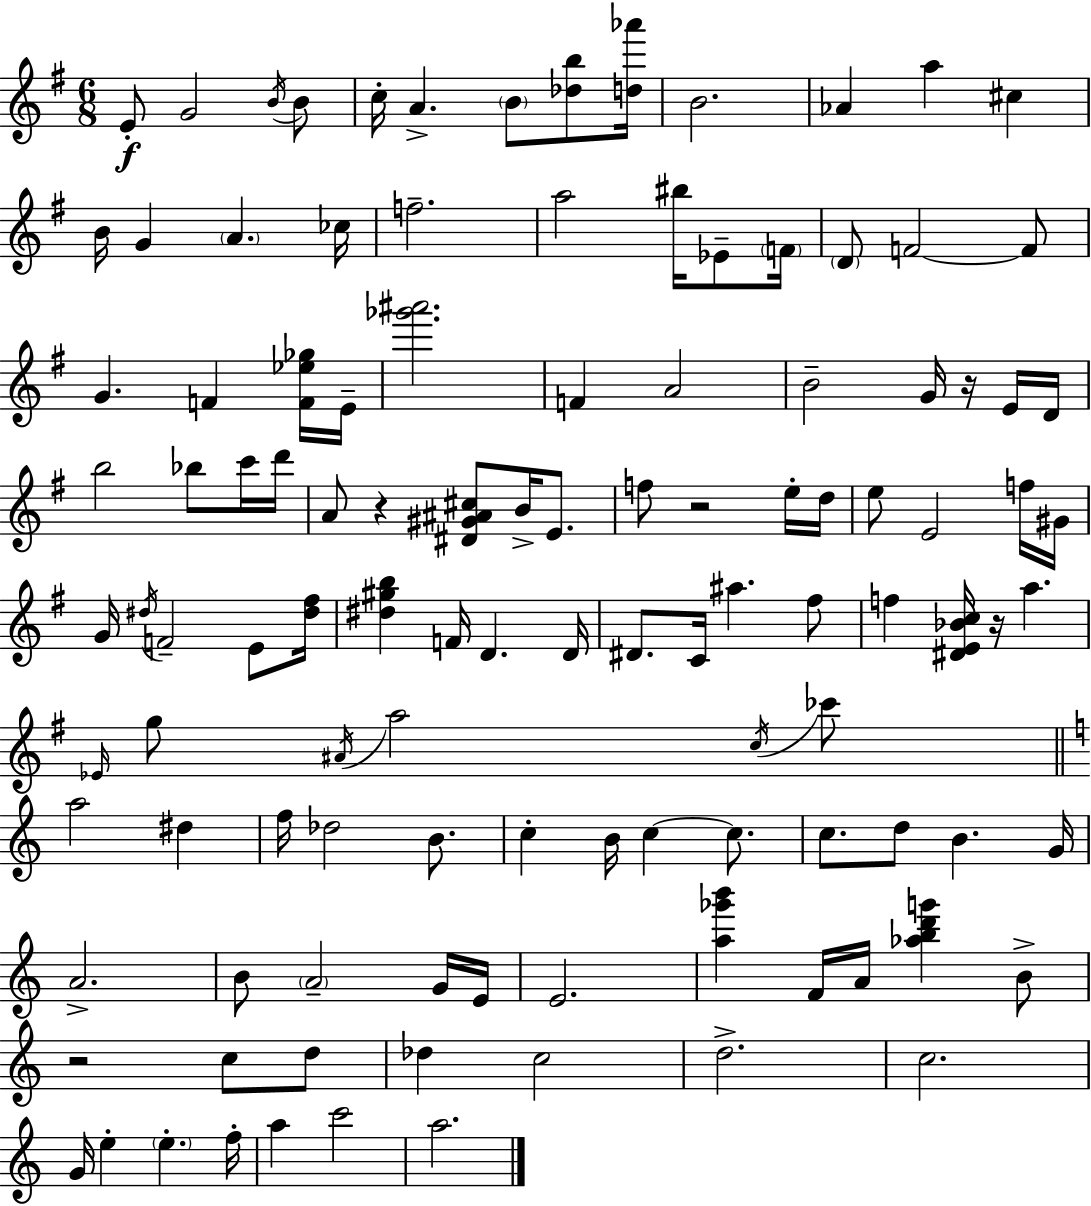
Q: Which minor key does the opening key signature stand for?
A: E minor